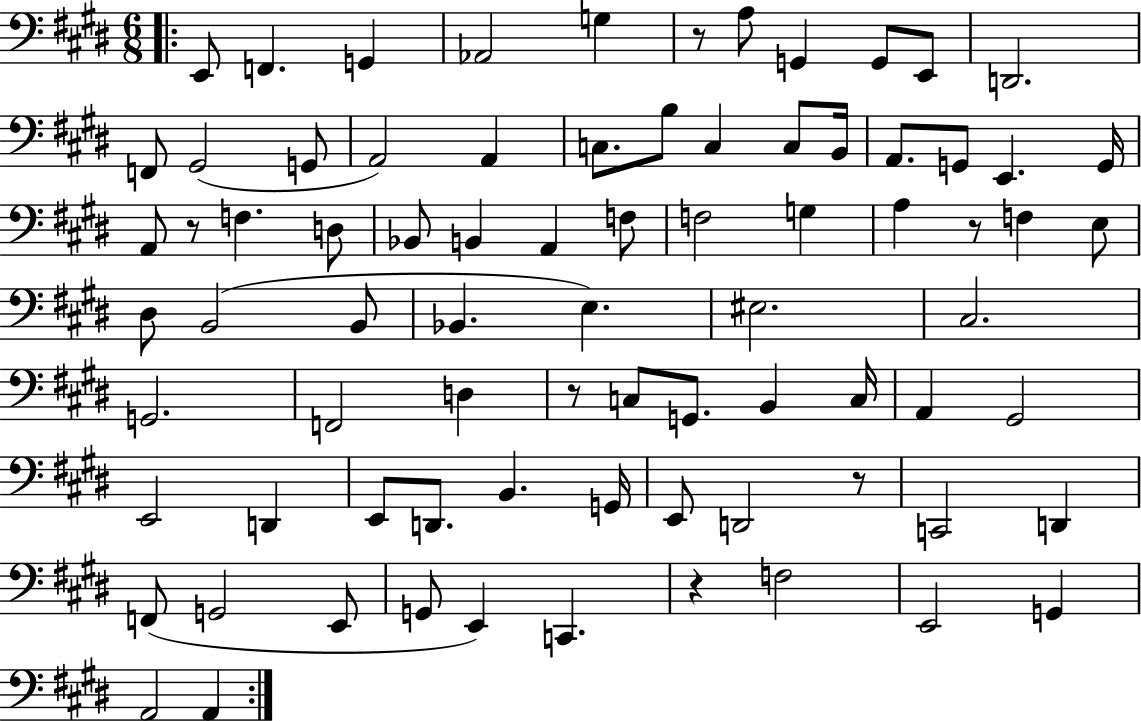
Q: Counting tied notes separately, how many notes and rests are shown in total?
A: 79